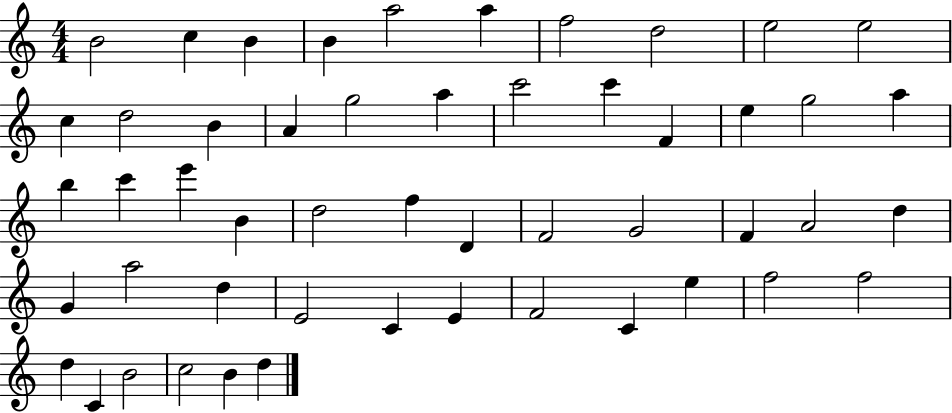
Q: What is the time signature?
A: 4/4